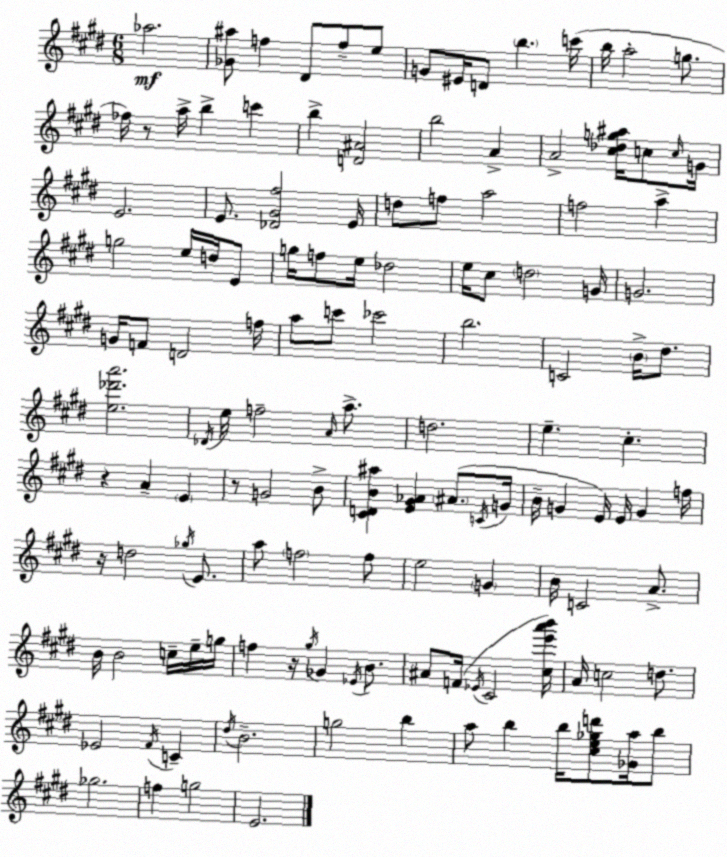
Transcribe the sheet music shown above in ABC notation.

X:1
T:
M:6/8
L:1/8
K:E
!mf!_a6 | [_G^a] =f2 D !tenuto!=f e | =G ^E/2 =D b3 (=c'/2 | b/2 .a4 =g3/2 |
_f/2) z !accent!a/2 !accent!b2 =c'2 | !accent!b2 [=D^A]4 | b4 !accent!A2 | !accent!A4 [c_d=g^a]/2 =c {=c/2} =G/2 |
E6 | E3/2 [_DGf]4 E/2 | =d =f a4 | =f4 !accent!a2 |
=g4 e/2 =d/2 E | =g/2 =f e/2 _d4 | e/2 c =d4 =G/2 | =G6 |
=G/2 =F =D4 =f/2 | a =c' _c'4 | b6 | =C4 !accent!B/2 d3/2 |
[e_d'a']6 | {/_D/2} e/2 !tenuto!=f4 {A/2} !accent!a3/2 | =d6 | !tenuto!e3 .c3 |
z2 !tenuto!A2 E2 | z =G4 !accent!B | [C=DB^a]2 [EG_A]2 (^A3/2 {/=C/2} =G/2 | !tenuto!B/2 =G2 E/2) E/2 =G2 =f/2 |
z/2 =d4 {/_g/2} E3/2 | a =f4 =f | e4 =G2 | B/2 =C4 !accent!A3/2 |
B/2 B4 !tenuto!=c/2 !tenuto!e/2 =g/2 | =f2 z/2 {/g/2} _G2 {/_E/2} B3/2 | ^A (=F/2 {/_E/2} C4 [c=e'=a'b']/2) | A/2 =c4 =d3/2 |
_E4 {/F/2} !tenuto!=C2 | {/d/2} !tenuto!B6 | =g4 b2 | a b2 b/2 [ce_g=d'] [_Ga]/2 b |
_g6 | =f2 =g4 | E6 |]